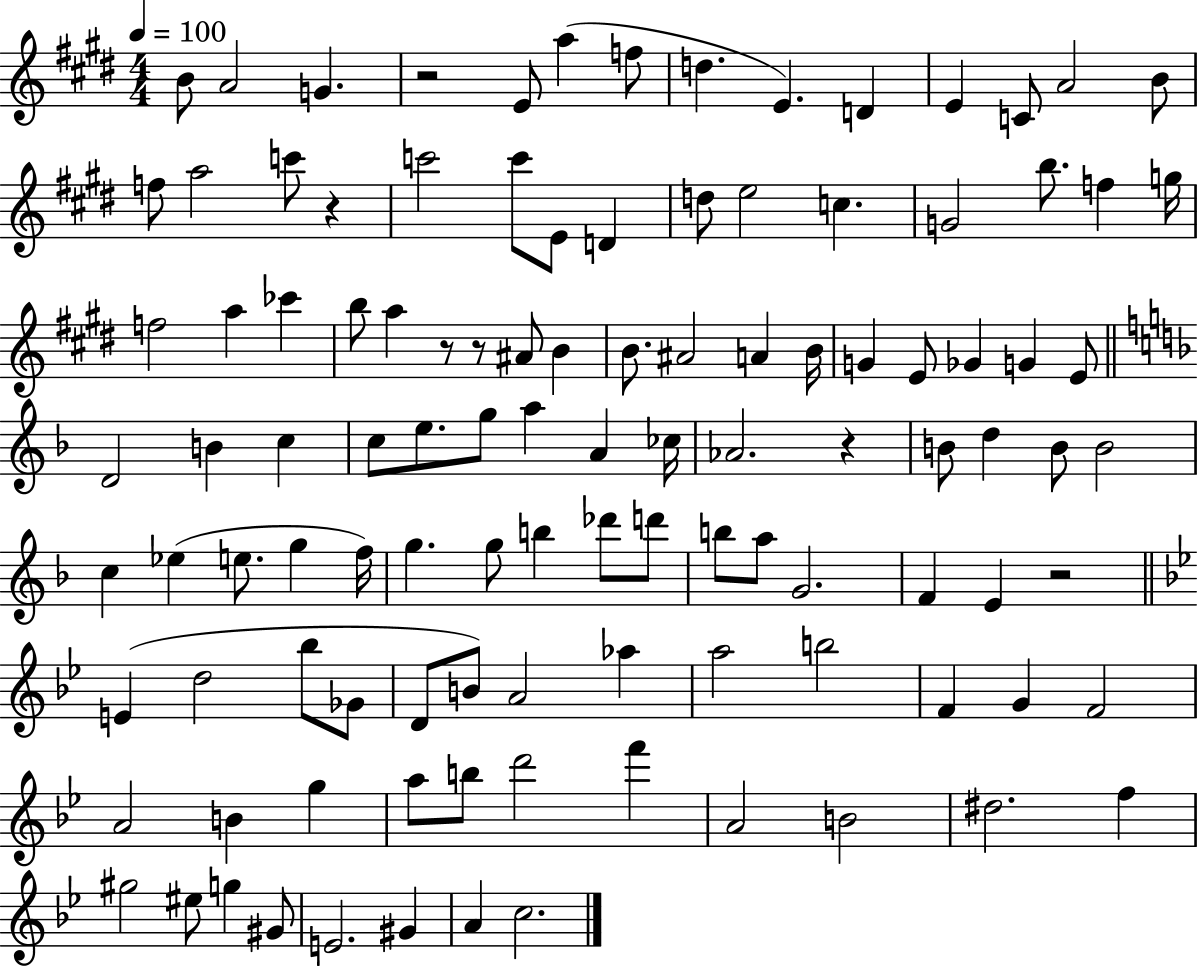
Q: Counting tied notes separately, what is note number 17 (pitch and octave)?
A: C6